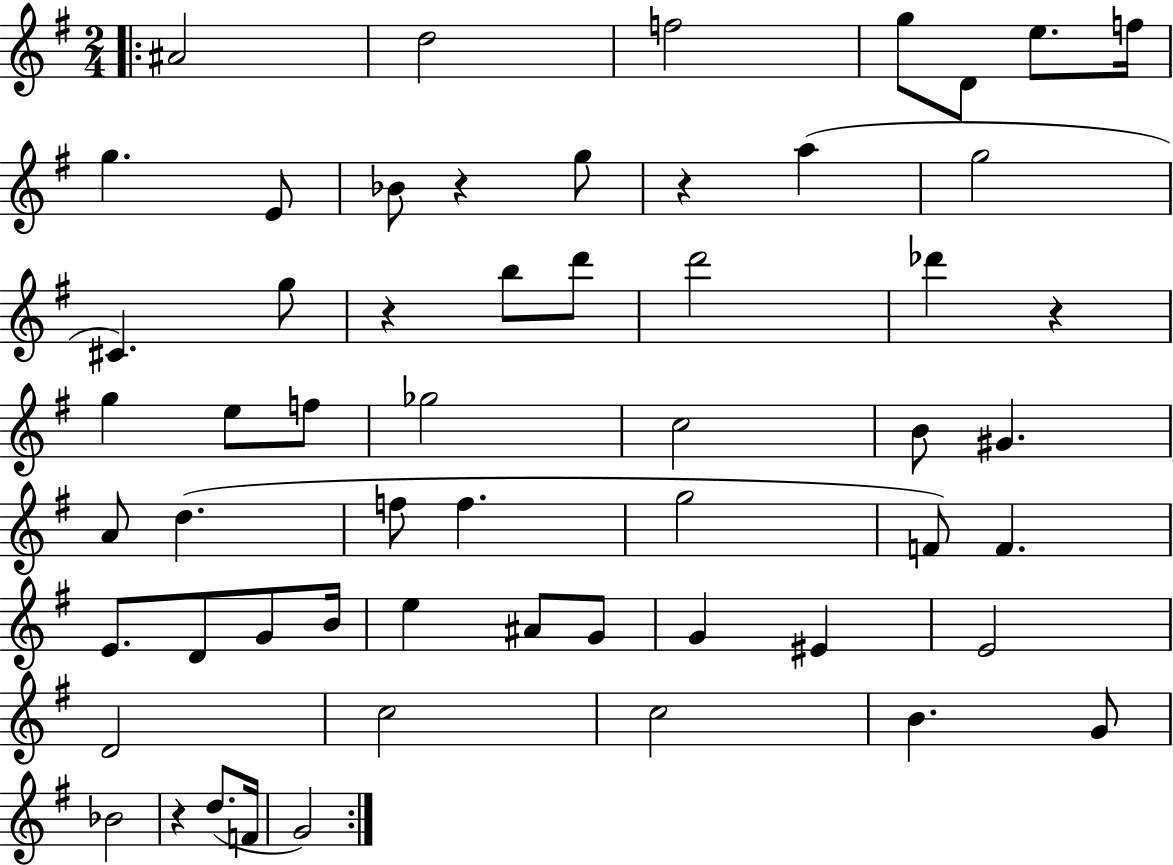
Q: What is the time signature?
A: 2/4